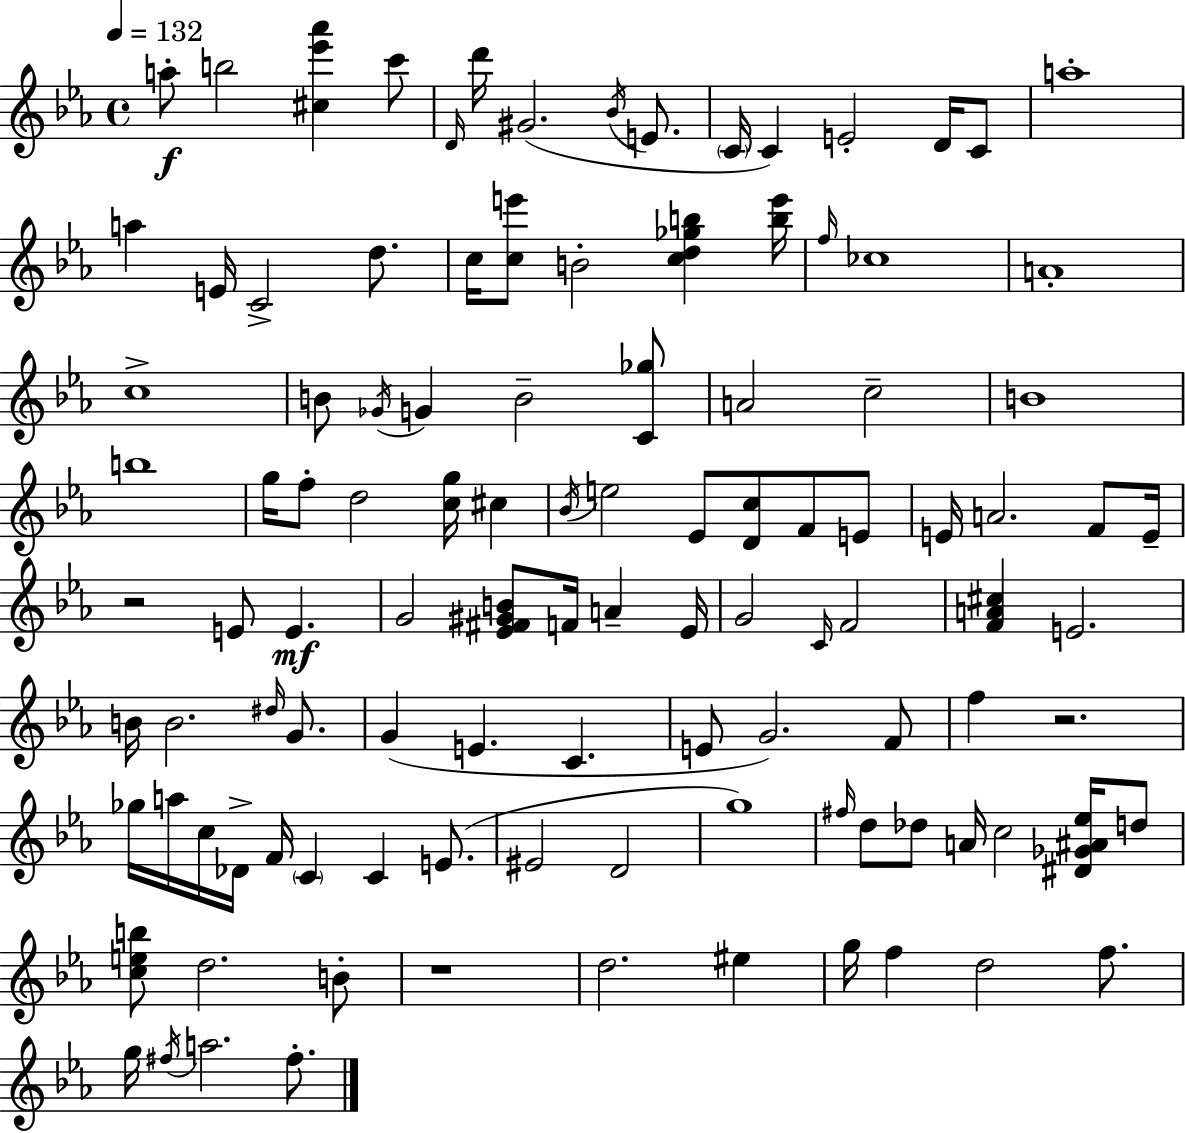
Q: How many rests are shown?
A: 3